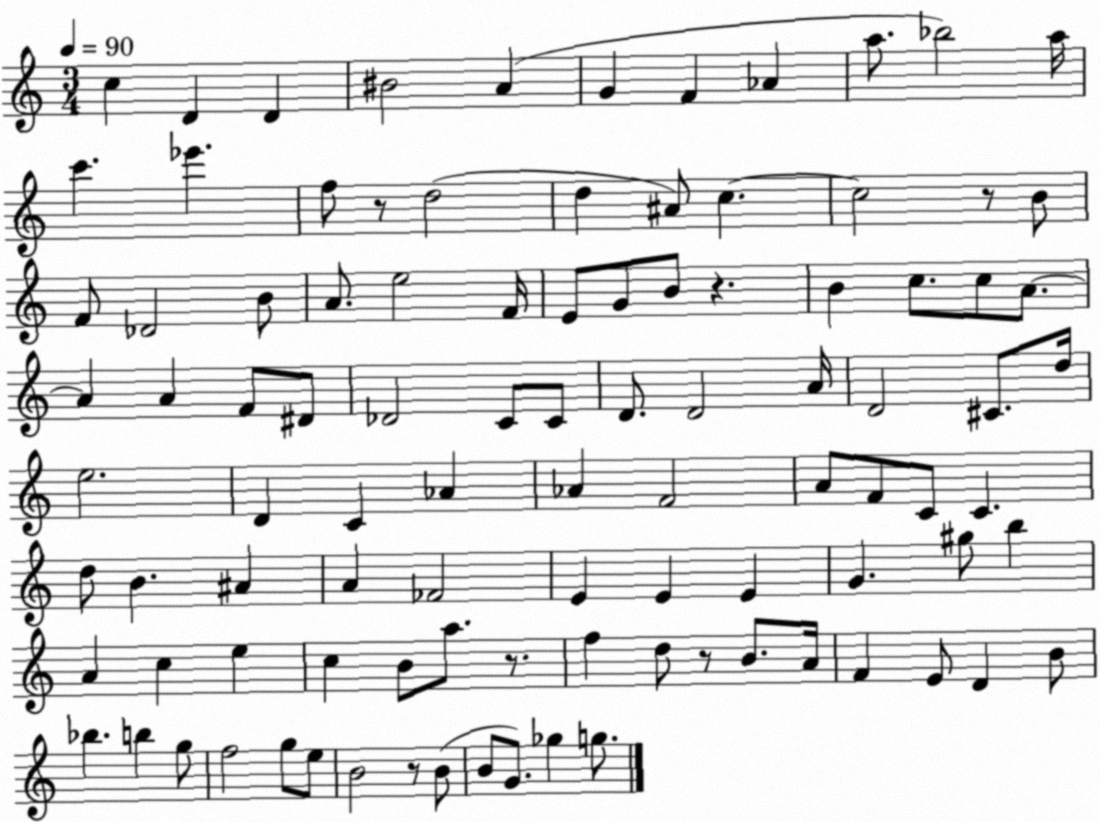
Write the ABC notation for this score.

X:1
T:
M:3/4
L:1/8
Q:1/4=90
K:C
c2 D2 D2 | ^B4 (A2 | G2 F2 _A2 | a3/2 _b4) a/2 |
c'3 _e'3 | f z (d4 | d2 ^A) c3- | c4 z B |
F _D4 B | A3/2 e4 F/2 | E G B z3 | B2 c3/2 c A3/2- |
A2 A2 F ^D | _D4 C C | D3/2 D4 A/2 | D4 ^C3/2 d/2 |
e6 | D2 C2 _A2 | _A2 F4 | A F C C3 |
d B3 ^A2 | A2 _F4 | E2 E2 E2 | G3 ^g b2 |
A2 c2 e2 | c2 B a3/2 z3/2 | f2 d z B3/2 A/2 | F2 E D2 B |
_b3 =b2 g | f4 g e | B4 z (B | B G3/2) _g2 =g3/2 |]